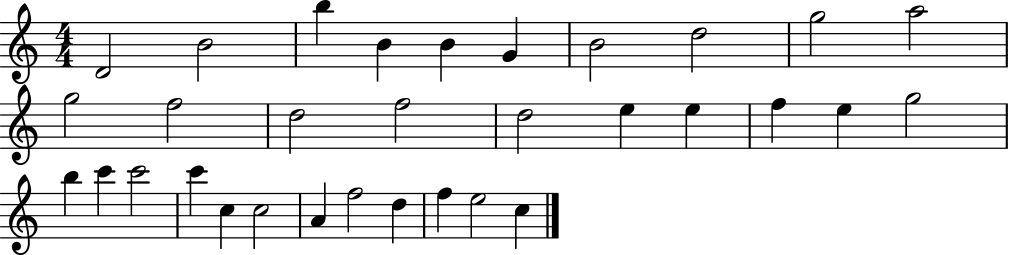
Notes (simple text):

D4/h B4/h B5/q B4/q B4/q G4/q B4/h D5/h G5/h A5/h G5/h F5/h D5/h F5/h D5/h E5/q E5/q F5/q E5/q G5/h B5/q C6/q C6/h C6/q C5/q C5/h A4/q F5/h D5/q F5/q E5/h C5/q